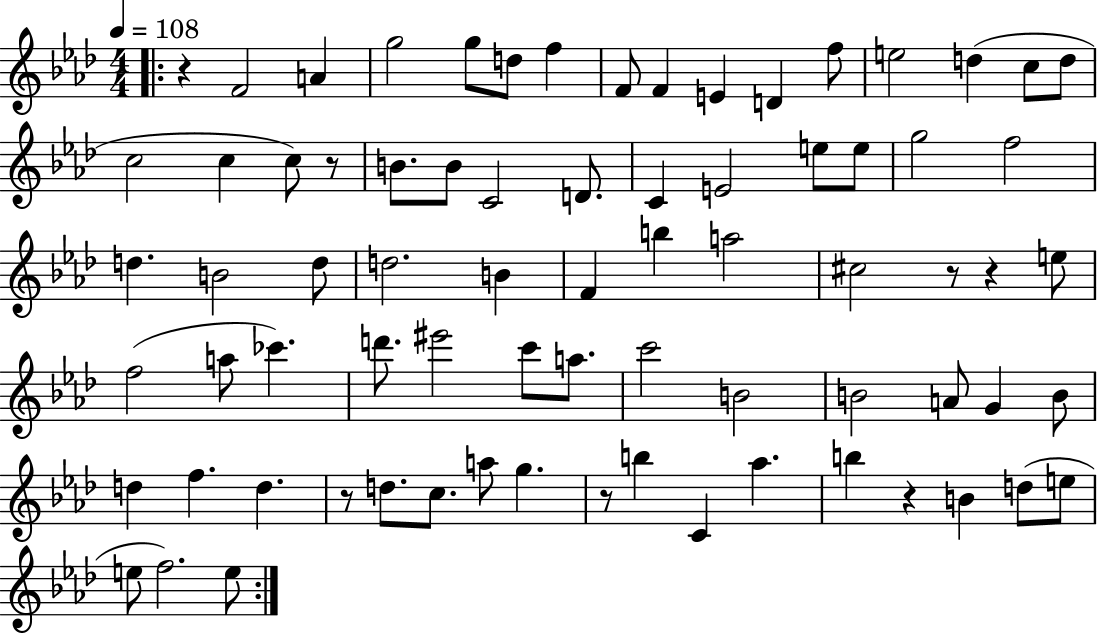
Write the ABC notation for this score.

X:1
T:
M:4/4
L:1/8
Q:1/4=108
K:Ab
|: z2 F4 =A2 | g4 g =d f2 | F F2 =E2 =D2 f | =e4 (=d2 c =d |
c4 c2 c) z | =B3/2 =B C4 =D3/2 | C2 =E4 =e =e | g4 f4 |
=d3 =B4 =d | =d6 =B2 | F2 =b2 =a4 | ^c4 z z2 =e |
(f4 =a _c'3) | =d'3/2 ^e'4 c' =a3/2 | c'4 =B4 | =B4 =A G2 =B |
=d2 f3 =d3 | z =d3/2 c3/2 =a g3 | z =b2 C2 a3 | =b2 z2 =B2 (=d =e |
=e f6) =e :|